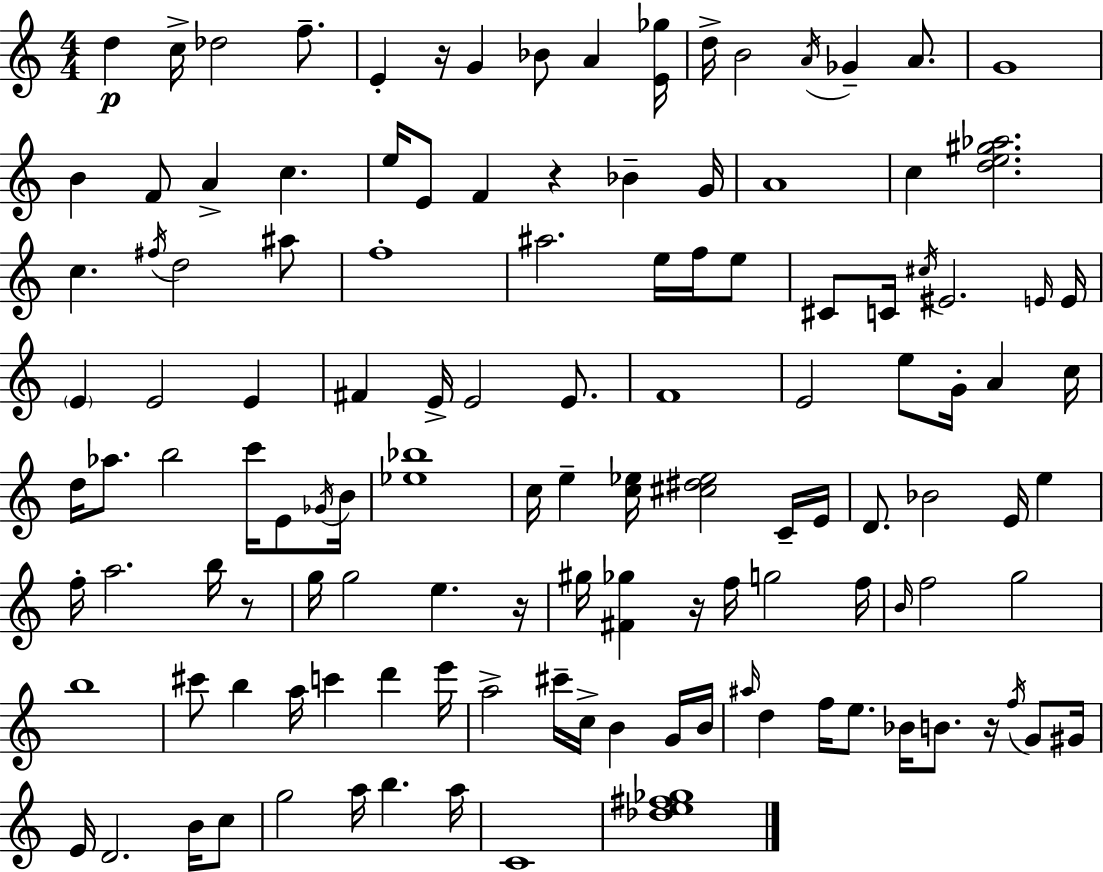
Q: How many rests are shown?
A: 6